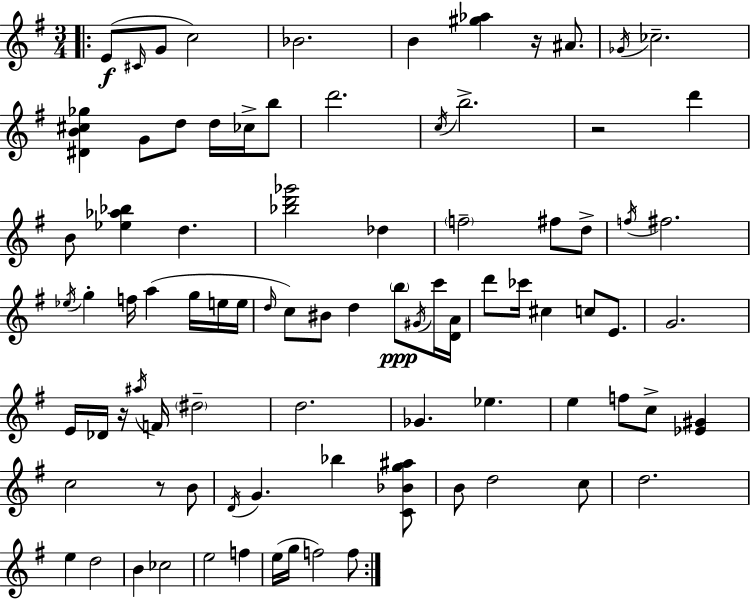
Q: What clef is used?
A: treble